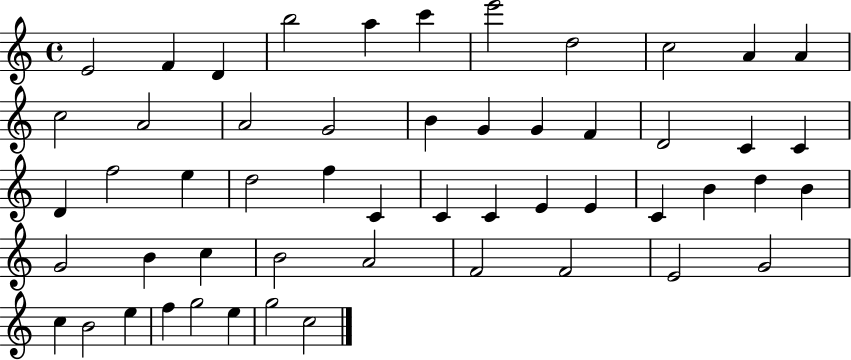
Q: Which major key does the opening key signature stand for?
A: C major